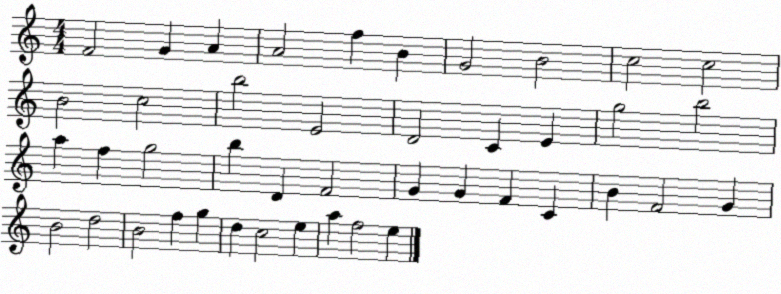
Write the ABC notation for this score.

X:1
T:
M:4/4
L:1/8
K:C
F4 G2 A2 | A4 f2 B2 | G4 B4 | c4 c4 |
B4 c4 | b4 E4 | D4 C2 E2 | g4 b4 |
a2 f2 g4 | b2 D2 F4 | G2 G2 F2 C2 | B2 F4 G2 |
B4 d4 | B4 f2 g2 | d2 c4 e2 | a2 f4 e2 |]